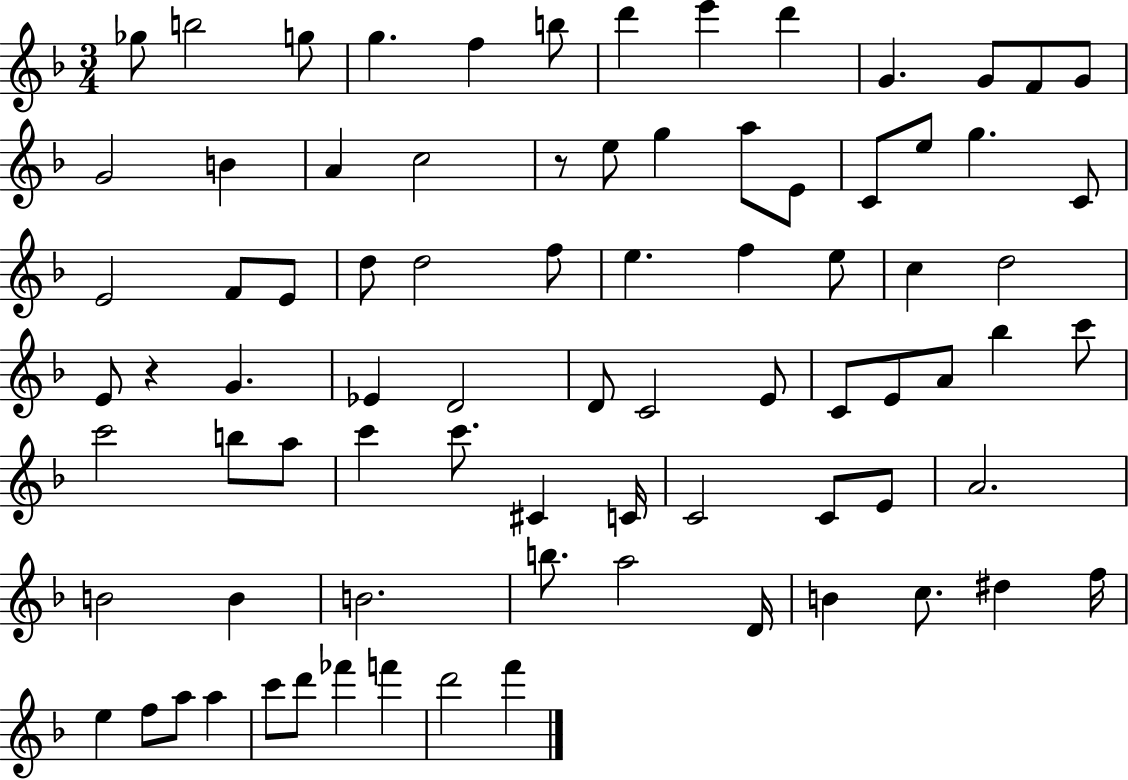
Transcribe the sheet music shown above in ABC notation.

X:1
T:
M:3/4
L:1/8
K:F
_g =b4 =g | g3 f2 =b | d'2 e'2 d'2 | G3 G F G |
G4 =B2 | A2 c4 | z e g2 a E | C e g3 C |
E4 F E | d d4 f | e3 f2 e | c2 d4 |
E z2 G3 | _E2 D4 | D C4 E | C E A b2 c' |
c'4 =b a | c'2 c'3/2 ^C2 =C/2 | C4 C E | A6 |
=B4 =B2 | =B6 | =b3/2 a4 D/2 | =B2 c3/2 ^d2 f/2 |
e2 f a a2 | c' d' _f'2 =f'2 | d'4 f'2 |]